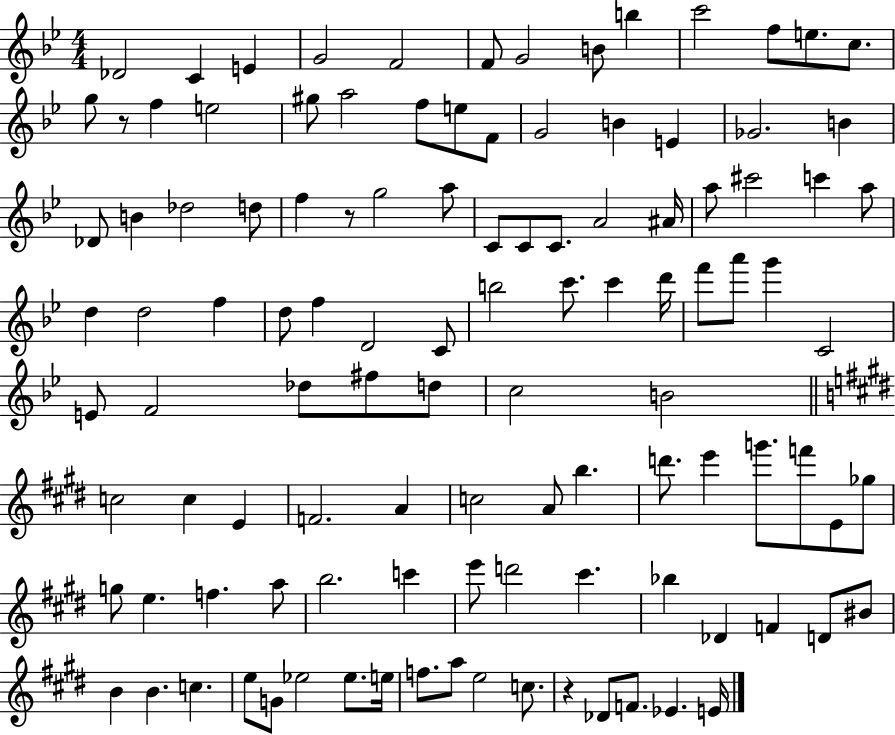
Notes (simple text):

Db4/h C4/q E4/q G4/h F4/h F4/e G4/h B4/e B5/q C6/h F5/e E5/e. C5/e. G5/e R/e F5/q E5/h G#5/e A5/h F5/e E5/e F4/e G4/h B4/q E4/q Gb4/h. B4/q Db4/e B4/q Db5/h D5/e F5/q R/e G5/h A5/e C4/e C4/e C4/e. A4/h A#4/s A5/e C#6/h C6/q A5/e D5/q D5/h F5/q D5/e F5/q D4/h C4/e B5/h C6/e. C6/q D6/s F6/e A6/e G6/q C4/h E4/e F4/h Db5/e F#5/e D5/e C5/h B4/h C5/h C5/q E4/q F4/h. A4/q C5/h A4/e B5/q. D6/e. E6/q G6/e. F6/e E4/e Gb5/e G5/e E5/q. F5/q. A5/e B5/h. C6/q E6/e D6/h C#6/q. Bb5/q Db4/q F4/q D4/e B#4/e B4/q B4/q. C5/q. E5/e G4/e Eb5/h Eb5/e. E5/s F5/e. A5/e E5/h C5/e. R/q Db4/e F4/e. Eb4/q. E4/s